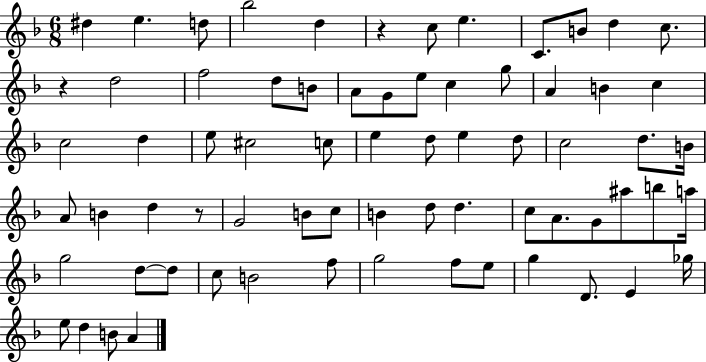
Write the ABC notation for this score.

X:1
T:
M:6/8
L:1/8
K:F
^d2 e3 =d | b4 d2 | z2 c e3 | C3/2 =B d2 c3/2 |
z2 d4 | f4 d =B | A G e c2 g | A2 =B2 c2 |
c4 d2 | e ^c4 =c | e2 d e2 d | c4 d3/2 =B/2 |
A =B2 d2 z | G4 =B c | =B2 d d3 | c A3/2 G ^a =b =a/2 |
g4 d- d | c =B4 f | g4 f e | g2 D3/2 E2 _g/2 |
e d2 =B A2 |]